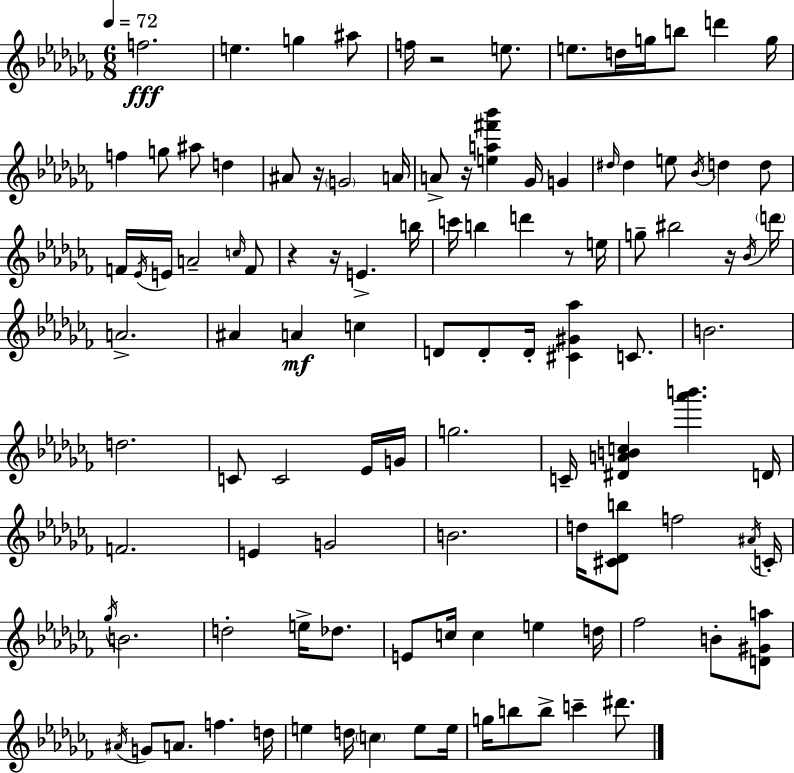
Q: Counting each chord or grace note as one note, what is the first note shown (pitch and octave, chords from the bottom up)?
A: F5